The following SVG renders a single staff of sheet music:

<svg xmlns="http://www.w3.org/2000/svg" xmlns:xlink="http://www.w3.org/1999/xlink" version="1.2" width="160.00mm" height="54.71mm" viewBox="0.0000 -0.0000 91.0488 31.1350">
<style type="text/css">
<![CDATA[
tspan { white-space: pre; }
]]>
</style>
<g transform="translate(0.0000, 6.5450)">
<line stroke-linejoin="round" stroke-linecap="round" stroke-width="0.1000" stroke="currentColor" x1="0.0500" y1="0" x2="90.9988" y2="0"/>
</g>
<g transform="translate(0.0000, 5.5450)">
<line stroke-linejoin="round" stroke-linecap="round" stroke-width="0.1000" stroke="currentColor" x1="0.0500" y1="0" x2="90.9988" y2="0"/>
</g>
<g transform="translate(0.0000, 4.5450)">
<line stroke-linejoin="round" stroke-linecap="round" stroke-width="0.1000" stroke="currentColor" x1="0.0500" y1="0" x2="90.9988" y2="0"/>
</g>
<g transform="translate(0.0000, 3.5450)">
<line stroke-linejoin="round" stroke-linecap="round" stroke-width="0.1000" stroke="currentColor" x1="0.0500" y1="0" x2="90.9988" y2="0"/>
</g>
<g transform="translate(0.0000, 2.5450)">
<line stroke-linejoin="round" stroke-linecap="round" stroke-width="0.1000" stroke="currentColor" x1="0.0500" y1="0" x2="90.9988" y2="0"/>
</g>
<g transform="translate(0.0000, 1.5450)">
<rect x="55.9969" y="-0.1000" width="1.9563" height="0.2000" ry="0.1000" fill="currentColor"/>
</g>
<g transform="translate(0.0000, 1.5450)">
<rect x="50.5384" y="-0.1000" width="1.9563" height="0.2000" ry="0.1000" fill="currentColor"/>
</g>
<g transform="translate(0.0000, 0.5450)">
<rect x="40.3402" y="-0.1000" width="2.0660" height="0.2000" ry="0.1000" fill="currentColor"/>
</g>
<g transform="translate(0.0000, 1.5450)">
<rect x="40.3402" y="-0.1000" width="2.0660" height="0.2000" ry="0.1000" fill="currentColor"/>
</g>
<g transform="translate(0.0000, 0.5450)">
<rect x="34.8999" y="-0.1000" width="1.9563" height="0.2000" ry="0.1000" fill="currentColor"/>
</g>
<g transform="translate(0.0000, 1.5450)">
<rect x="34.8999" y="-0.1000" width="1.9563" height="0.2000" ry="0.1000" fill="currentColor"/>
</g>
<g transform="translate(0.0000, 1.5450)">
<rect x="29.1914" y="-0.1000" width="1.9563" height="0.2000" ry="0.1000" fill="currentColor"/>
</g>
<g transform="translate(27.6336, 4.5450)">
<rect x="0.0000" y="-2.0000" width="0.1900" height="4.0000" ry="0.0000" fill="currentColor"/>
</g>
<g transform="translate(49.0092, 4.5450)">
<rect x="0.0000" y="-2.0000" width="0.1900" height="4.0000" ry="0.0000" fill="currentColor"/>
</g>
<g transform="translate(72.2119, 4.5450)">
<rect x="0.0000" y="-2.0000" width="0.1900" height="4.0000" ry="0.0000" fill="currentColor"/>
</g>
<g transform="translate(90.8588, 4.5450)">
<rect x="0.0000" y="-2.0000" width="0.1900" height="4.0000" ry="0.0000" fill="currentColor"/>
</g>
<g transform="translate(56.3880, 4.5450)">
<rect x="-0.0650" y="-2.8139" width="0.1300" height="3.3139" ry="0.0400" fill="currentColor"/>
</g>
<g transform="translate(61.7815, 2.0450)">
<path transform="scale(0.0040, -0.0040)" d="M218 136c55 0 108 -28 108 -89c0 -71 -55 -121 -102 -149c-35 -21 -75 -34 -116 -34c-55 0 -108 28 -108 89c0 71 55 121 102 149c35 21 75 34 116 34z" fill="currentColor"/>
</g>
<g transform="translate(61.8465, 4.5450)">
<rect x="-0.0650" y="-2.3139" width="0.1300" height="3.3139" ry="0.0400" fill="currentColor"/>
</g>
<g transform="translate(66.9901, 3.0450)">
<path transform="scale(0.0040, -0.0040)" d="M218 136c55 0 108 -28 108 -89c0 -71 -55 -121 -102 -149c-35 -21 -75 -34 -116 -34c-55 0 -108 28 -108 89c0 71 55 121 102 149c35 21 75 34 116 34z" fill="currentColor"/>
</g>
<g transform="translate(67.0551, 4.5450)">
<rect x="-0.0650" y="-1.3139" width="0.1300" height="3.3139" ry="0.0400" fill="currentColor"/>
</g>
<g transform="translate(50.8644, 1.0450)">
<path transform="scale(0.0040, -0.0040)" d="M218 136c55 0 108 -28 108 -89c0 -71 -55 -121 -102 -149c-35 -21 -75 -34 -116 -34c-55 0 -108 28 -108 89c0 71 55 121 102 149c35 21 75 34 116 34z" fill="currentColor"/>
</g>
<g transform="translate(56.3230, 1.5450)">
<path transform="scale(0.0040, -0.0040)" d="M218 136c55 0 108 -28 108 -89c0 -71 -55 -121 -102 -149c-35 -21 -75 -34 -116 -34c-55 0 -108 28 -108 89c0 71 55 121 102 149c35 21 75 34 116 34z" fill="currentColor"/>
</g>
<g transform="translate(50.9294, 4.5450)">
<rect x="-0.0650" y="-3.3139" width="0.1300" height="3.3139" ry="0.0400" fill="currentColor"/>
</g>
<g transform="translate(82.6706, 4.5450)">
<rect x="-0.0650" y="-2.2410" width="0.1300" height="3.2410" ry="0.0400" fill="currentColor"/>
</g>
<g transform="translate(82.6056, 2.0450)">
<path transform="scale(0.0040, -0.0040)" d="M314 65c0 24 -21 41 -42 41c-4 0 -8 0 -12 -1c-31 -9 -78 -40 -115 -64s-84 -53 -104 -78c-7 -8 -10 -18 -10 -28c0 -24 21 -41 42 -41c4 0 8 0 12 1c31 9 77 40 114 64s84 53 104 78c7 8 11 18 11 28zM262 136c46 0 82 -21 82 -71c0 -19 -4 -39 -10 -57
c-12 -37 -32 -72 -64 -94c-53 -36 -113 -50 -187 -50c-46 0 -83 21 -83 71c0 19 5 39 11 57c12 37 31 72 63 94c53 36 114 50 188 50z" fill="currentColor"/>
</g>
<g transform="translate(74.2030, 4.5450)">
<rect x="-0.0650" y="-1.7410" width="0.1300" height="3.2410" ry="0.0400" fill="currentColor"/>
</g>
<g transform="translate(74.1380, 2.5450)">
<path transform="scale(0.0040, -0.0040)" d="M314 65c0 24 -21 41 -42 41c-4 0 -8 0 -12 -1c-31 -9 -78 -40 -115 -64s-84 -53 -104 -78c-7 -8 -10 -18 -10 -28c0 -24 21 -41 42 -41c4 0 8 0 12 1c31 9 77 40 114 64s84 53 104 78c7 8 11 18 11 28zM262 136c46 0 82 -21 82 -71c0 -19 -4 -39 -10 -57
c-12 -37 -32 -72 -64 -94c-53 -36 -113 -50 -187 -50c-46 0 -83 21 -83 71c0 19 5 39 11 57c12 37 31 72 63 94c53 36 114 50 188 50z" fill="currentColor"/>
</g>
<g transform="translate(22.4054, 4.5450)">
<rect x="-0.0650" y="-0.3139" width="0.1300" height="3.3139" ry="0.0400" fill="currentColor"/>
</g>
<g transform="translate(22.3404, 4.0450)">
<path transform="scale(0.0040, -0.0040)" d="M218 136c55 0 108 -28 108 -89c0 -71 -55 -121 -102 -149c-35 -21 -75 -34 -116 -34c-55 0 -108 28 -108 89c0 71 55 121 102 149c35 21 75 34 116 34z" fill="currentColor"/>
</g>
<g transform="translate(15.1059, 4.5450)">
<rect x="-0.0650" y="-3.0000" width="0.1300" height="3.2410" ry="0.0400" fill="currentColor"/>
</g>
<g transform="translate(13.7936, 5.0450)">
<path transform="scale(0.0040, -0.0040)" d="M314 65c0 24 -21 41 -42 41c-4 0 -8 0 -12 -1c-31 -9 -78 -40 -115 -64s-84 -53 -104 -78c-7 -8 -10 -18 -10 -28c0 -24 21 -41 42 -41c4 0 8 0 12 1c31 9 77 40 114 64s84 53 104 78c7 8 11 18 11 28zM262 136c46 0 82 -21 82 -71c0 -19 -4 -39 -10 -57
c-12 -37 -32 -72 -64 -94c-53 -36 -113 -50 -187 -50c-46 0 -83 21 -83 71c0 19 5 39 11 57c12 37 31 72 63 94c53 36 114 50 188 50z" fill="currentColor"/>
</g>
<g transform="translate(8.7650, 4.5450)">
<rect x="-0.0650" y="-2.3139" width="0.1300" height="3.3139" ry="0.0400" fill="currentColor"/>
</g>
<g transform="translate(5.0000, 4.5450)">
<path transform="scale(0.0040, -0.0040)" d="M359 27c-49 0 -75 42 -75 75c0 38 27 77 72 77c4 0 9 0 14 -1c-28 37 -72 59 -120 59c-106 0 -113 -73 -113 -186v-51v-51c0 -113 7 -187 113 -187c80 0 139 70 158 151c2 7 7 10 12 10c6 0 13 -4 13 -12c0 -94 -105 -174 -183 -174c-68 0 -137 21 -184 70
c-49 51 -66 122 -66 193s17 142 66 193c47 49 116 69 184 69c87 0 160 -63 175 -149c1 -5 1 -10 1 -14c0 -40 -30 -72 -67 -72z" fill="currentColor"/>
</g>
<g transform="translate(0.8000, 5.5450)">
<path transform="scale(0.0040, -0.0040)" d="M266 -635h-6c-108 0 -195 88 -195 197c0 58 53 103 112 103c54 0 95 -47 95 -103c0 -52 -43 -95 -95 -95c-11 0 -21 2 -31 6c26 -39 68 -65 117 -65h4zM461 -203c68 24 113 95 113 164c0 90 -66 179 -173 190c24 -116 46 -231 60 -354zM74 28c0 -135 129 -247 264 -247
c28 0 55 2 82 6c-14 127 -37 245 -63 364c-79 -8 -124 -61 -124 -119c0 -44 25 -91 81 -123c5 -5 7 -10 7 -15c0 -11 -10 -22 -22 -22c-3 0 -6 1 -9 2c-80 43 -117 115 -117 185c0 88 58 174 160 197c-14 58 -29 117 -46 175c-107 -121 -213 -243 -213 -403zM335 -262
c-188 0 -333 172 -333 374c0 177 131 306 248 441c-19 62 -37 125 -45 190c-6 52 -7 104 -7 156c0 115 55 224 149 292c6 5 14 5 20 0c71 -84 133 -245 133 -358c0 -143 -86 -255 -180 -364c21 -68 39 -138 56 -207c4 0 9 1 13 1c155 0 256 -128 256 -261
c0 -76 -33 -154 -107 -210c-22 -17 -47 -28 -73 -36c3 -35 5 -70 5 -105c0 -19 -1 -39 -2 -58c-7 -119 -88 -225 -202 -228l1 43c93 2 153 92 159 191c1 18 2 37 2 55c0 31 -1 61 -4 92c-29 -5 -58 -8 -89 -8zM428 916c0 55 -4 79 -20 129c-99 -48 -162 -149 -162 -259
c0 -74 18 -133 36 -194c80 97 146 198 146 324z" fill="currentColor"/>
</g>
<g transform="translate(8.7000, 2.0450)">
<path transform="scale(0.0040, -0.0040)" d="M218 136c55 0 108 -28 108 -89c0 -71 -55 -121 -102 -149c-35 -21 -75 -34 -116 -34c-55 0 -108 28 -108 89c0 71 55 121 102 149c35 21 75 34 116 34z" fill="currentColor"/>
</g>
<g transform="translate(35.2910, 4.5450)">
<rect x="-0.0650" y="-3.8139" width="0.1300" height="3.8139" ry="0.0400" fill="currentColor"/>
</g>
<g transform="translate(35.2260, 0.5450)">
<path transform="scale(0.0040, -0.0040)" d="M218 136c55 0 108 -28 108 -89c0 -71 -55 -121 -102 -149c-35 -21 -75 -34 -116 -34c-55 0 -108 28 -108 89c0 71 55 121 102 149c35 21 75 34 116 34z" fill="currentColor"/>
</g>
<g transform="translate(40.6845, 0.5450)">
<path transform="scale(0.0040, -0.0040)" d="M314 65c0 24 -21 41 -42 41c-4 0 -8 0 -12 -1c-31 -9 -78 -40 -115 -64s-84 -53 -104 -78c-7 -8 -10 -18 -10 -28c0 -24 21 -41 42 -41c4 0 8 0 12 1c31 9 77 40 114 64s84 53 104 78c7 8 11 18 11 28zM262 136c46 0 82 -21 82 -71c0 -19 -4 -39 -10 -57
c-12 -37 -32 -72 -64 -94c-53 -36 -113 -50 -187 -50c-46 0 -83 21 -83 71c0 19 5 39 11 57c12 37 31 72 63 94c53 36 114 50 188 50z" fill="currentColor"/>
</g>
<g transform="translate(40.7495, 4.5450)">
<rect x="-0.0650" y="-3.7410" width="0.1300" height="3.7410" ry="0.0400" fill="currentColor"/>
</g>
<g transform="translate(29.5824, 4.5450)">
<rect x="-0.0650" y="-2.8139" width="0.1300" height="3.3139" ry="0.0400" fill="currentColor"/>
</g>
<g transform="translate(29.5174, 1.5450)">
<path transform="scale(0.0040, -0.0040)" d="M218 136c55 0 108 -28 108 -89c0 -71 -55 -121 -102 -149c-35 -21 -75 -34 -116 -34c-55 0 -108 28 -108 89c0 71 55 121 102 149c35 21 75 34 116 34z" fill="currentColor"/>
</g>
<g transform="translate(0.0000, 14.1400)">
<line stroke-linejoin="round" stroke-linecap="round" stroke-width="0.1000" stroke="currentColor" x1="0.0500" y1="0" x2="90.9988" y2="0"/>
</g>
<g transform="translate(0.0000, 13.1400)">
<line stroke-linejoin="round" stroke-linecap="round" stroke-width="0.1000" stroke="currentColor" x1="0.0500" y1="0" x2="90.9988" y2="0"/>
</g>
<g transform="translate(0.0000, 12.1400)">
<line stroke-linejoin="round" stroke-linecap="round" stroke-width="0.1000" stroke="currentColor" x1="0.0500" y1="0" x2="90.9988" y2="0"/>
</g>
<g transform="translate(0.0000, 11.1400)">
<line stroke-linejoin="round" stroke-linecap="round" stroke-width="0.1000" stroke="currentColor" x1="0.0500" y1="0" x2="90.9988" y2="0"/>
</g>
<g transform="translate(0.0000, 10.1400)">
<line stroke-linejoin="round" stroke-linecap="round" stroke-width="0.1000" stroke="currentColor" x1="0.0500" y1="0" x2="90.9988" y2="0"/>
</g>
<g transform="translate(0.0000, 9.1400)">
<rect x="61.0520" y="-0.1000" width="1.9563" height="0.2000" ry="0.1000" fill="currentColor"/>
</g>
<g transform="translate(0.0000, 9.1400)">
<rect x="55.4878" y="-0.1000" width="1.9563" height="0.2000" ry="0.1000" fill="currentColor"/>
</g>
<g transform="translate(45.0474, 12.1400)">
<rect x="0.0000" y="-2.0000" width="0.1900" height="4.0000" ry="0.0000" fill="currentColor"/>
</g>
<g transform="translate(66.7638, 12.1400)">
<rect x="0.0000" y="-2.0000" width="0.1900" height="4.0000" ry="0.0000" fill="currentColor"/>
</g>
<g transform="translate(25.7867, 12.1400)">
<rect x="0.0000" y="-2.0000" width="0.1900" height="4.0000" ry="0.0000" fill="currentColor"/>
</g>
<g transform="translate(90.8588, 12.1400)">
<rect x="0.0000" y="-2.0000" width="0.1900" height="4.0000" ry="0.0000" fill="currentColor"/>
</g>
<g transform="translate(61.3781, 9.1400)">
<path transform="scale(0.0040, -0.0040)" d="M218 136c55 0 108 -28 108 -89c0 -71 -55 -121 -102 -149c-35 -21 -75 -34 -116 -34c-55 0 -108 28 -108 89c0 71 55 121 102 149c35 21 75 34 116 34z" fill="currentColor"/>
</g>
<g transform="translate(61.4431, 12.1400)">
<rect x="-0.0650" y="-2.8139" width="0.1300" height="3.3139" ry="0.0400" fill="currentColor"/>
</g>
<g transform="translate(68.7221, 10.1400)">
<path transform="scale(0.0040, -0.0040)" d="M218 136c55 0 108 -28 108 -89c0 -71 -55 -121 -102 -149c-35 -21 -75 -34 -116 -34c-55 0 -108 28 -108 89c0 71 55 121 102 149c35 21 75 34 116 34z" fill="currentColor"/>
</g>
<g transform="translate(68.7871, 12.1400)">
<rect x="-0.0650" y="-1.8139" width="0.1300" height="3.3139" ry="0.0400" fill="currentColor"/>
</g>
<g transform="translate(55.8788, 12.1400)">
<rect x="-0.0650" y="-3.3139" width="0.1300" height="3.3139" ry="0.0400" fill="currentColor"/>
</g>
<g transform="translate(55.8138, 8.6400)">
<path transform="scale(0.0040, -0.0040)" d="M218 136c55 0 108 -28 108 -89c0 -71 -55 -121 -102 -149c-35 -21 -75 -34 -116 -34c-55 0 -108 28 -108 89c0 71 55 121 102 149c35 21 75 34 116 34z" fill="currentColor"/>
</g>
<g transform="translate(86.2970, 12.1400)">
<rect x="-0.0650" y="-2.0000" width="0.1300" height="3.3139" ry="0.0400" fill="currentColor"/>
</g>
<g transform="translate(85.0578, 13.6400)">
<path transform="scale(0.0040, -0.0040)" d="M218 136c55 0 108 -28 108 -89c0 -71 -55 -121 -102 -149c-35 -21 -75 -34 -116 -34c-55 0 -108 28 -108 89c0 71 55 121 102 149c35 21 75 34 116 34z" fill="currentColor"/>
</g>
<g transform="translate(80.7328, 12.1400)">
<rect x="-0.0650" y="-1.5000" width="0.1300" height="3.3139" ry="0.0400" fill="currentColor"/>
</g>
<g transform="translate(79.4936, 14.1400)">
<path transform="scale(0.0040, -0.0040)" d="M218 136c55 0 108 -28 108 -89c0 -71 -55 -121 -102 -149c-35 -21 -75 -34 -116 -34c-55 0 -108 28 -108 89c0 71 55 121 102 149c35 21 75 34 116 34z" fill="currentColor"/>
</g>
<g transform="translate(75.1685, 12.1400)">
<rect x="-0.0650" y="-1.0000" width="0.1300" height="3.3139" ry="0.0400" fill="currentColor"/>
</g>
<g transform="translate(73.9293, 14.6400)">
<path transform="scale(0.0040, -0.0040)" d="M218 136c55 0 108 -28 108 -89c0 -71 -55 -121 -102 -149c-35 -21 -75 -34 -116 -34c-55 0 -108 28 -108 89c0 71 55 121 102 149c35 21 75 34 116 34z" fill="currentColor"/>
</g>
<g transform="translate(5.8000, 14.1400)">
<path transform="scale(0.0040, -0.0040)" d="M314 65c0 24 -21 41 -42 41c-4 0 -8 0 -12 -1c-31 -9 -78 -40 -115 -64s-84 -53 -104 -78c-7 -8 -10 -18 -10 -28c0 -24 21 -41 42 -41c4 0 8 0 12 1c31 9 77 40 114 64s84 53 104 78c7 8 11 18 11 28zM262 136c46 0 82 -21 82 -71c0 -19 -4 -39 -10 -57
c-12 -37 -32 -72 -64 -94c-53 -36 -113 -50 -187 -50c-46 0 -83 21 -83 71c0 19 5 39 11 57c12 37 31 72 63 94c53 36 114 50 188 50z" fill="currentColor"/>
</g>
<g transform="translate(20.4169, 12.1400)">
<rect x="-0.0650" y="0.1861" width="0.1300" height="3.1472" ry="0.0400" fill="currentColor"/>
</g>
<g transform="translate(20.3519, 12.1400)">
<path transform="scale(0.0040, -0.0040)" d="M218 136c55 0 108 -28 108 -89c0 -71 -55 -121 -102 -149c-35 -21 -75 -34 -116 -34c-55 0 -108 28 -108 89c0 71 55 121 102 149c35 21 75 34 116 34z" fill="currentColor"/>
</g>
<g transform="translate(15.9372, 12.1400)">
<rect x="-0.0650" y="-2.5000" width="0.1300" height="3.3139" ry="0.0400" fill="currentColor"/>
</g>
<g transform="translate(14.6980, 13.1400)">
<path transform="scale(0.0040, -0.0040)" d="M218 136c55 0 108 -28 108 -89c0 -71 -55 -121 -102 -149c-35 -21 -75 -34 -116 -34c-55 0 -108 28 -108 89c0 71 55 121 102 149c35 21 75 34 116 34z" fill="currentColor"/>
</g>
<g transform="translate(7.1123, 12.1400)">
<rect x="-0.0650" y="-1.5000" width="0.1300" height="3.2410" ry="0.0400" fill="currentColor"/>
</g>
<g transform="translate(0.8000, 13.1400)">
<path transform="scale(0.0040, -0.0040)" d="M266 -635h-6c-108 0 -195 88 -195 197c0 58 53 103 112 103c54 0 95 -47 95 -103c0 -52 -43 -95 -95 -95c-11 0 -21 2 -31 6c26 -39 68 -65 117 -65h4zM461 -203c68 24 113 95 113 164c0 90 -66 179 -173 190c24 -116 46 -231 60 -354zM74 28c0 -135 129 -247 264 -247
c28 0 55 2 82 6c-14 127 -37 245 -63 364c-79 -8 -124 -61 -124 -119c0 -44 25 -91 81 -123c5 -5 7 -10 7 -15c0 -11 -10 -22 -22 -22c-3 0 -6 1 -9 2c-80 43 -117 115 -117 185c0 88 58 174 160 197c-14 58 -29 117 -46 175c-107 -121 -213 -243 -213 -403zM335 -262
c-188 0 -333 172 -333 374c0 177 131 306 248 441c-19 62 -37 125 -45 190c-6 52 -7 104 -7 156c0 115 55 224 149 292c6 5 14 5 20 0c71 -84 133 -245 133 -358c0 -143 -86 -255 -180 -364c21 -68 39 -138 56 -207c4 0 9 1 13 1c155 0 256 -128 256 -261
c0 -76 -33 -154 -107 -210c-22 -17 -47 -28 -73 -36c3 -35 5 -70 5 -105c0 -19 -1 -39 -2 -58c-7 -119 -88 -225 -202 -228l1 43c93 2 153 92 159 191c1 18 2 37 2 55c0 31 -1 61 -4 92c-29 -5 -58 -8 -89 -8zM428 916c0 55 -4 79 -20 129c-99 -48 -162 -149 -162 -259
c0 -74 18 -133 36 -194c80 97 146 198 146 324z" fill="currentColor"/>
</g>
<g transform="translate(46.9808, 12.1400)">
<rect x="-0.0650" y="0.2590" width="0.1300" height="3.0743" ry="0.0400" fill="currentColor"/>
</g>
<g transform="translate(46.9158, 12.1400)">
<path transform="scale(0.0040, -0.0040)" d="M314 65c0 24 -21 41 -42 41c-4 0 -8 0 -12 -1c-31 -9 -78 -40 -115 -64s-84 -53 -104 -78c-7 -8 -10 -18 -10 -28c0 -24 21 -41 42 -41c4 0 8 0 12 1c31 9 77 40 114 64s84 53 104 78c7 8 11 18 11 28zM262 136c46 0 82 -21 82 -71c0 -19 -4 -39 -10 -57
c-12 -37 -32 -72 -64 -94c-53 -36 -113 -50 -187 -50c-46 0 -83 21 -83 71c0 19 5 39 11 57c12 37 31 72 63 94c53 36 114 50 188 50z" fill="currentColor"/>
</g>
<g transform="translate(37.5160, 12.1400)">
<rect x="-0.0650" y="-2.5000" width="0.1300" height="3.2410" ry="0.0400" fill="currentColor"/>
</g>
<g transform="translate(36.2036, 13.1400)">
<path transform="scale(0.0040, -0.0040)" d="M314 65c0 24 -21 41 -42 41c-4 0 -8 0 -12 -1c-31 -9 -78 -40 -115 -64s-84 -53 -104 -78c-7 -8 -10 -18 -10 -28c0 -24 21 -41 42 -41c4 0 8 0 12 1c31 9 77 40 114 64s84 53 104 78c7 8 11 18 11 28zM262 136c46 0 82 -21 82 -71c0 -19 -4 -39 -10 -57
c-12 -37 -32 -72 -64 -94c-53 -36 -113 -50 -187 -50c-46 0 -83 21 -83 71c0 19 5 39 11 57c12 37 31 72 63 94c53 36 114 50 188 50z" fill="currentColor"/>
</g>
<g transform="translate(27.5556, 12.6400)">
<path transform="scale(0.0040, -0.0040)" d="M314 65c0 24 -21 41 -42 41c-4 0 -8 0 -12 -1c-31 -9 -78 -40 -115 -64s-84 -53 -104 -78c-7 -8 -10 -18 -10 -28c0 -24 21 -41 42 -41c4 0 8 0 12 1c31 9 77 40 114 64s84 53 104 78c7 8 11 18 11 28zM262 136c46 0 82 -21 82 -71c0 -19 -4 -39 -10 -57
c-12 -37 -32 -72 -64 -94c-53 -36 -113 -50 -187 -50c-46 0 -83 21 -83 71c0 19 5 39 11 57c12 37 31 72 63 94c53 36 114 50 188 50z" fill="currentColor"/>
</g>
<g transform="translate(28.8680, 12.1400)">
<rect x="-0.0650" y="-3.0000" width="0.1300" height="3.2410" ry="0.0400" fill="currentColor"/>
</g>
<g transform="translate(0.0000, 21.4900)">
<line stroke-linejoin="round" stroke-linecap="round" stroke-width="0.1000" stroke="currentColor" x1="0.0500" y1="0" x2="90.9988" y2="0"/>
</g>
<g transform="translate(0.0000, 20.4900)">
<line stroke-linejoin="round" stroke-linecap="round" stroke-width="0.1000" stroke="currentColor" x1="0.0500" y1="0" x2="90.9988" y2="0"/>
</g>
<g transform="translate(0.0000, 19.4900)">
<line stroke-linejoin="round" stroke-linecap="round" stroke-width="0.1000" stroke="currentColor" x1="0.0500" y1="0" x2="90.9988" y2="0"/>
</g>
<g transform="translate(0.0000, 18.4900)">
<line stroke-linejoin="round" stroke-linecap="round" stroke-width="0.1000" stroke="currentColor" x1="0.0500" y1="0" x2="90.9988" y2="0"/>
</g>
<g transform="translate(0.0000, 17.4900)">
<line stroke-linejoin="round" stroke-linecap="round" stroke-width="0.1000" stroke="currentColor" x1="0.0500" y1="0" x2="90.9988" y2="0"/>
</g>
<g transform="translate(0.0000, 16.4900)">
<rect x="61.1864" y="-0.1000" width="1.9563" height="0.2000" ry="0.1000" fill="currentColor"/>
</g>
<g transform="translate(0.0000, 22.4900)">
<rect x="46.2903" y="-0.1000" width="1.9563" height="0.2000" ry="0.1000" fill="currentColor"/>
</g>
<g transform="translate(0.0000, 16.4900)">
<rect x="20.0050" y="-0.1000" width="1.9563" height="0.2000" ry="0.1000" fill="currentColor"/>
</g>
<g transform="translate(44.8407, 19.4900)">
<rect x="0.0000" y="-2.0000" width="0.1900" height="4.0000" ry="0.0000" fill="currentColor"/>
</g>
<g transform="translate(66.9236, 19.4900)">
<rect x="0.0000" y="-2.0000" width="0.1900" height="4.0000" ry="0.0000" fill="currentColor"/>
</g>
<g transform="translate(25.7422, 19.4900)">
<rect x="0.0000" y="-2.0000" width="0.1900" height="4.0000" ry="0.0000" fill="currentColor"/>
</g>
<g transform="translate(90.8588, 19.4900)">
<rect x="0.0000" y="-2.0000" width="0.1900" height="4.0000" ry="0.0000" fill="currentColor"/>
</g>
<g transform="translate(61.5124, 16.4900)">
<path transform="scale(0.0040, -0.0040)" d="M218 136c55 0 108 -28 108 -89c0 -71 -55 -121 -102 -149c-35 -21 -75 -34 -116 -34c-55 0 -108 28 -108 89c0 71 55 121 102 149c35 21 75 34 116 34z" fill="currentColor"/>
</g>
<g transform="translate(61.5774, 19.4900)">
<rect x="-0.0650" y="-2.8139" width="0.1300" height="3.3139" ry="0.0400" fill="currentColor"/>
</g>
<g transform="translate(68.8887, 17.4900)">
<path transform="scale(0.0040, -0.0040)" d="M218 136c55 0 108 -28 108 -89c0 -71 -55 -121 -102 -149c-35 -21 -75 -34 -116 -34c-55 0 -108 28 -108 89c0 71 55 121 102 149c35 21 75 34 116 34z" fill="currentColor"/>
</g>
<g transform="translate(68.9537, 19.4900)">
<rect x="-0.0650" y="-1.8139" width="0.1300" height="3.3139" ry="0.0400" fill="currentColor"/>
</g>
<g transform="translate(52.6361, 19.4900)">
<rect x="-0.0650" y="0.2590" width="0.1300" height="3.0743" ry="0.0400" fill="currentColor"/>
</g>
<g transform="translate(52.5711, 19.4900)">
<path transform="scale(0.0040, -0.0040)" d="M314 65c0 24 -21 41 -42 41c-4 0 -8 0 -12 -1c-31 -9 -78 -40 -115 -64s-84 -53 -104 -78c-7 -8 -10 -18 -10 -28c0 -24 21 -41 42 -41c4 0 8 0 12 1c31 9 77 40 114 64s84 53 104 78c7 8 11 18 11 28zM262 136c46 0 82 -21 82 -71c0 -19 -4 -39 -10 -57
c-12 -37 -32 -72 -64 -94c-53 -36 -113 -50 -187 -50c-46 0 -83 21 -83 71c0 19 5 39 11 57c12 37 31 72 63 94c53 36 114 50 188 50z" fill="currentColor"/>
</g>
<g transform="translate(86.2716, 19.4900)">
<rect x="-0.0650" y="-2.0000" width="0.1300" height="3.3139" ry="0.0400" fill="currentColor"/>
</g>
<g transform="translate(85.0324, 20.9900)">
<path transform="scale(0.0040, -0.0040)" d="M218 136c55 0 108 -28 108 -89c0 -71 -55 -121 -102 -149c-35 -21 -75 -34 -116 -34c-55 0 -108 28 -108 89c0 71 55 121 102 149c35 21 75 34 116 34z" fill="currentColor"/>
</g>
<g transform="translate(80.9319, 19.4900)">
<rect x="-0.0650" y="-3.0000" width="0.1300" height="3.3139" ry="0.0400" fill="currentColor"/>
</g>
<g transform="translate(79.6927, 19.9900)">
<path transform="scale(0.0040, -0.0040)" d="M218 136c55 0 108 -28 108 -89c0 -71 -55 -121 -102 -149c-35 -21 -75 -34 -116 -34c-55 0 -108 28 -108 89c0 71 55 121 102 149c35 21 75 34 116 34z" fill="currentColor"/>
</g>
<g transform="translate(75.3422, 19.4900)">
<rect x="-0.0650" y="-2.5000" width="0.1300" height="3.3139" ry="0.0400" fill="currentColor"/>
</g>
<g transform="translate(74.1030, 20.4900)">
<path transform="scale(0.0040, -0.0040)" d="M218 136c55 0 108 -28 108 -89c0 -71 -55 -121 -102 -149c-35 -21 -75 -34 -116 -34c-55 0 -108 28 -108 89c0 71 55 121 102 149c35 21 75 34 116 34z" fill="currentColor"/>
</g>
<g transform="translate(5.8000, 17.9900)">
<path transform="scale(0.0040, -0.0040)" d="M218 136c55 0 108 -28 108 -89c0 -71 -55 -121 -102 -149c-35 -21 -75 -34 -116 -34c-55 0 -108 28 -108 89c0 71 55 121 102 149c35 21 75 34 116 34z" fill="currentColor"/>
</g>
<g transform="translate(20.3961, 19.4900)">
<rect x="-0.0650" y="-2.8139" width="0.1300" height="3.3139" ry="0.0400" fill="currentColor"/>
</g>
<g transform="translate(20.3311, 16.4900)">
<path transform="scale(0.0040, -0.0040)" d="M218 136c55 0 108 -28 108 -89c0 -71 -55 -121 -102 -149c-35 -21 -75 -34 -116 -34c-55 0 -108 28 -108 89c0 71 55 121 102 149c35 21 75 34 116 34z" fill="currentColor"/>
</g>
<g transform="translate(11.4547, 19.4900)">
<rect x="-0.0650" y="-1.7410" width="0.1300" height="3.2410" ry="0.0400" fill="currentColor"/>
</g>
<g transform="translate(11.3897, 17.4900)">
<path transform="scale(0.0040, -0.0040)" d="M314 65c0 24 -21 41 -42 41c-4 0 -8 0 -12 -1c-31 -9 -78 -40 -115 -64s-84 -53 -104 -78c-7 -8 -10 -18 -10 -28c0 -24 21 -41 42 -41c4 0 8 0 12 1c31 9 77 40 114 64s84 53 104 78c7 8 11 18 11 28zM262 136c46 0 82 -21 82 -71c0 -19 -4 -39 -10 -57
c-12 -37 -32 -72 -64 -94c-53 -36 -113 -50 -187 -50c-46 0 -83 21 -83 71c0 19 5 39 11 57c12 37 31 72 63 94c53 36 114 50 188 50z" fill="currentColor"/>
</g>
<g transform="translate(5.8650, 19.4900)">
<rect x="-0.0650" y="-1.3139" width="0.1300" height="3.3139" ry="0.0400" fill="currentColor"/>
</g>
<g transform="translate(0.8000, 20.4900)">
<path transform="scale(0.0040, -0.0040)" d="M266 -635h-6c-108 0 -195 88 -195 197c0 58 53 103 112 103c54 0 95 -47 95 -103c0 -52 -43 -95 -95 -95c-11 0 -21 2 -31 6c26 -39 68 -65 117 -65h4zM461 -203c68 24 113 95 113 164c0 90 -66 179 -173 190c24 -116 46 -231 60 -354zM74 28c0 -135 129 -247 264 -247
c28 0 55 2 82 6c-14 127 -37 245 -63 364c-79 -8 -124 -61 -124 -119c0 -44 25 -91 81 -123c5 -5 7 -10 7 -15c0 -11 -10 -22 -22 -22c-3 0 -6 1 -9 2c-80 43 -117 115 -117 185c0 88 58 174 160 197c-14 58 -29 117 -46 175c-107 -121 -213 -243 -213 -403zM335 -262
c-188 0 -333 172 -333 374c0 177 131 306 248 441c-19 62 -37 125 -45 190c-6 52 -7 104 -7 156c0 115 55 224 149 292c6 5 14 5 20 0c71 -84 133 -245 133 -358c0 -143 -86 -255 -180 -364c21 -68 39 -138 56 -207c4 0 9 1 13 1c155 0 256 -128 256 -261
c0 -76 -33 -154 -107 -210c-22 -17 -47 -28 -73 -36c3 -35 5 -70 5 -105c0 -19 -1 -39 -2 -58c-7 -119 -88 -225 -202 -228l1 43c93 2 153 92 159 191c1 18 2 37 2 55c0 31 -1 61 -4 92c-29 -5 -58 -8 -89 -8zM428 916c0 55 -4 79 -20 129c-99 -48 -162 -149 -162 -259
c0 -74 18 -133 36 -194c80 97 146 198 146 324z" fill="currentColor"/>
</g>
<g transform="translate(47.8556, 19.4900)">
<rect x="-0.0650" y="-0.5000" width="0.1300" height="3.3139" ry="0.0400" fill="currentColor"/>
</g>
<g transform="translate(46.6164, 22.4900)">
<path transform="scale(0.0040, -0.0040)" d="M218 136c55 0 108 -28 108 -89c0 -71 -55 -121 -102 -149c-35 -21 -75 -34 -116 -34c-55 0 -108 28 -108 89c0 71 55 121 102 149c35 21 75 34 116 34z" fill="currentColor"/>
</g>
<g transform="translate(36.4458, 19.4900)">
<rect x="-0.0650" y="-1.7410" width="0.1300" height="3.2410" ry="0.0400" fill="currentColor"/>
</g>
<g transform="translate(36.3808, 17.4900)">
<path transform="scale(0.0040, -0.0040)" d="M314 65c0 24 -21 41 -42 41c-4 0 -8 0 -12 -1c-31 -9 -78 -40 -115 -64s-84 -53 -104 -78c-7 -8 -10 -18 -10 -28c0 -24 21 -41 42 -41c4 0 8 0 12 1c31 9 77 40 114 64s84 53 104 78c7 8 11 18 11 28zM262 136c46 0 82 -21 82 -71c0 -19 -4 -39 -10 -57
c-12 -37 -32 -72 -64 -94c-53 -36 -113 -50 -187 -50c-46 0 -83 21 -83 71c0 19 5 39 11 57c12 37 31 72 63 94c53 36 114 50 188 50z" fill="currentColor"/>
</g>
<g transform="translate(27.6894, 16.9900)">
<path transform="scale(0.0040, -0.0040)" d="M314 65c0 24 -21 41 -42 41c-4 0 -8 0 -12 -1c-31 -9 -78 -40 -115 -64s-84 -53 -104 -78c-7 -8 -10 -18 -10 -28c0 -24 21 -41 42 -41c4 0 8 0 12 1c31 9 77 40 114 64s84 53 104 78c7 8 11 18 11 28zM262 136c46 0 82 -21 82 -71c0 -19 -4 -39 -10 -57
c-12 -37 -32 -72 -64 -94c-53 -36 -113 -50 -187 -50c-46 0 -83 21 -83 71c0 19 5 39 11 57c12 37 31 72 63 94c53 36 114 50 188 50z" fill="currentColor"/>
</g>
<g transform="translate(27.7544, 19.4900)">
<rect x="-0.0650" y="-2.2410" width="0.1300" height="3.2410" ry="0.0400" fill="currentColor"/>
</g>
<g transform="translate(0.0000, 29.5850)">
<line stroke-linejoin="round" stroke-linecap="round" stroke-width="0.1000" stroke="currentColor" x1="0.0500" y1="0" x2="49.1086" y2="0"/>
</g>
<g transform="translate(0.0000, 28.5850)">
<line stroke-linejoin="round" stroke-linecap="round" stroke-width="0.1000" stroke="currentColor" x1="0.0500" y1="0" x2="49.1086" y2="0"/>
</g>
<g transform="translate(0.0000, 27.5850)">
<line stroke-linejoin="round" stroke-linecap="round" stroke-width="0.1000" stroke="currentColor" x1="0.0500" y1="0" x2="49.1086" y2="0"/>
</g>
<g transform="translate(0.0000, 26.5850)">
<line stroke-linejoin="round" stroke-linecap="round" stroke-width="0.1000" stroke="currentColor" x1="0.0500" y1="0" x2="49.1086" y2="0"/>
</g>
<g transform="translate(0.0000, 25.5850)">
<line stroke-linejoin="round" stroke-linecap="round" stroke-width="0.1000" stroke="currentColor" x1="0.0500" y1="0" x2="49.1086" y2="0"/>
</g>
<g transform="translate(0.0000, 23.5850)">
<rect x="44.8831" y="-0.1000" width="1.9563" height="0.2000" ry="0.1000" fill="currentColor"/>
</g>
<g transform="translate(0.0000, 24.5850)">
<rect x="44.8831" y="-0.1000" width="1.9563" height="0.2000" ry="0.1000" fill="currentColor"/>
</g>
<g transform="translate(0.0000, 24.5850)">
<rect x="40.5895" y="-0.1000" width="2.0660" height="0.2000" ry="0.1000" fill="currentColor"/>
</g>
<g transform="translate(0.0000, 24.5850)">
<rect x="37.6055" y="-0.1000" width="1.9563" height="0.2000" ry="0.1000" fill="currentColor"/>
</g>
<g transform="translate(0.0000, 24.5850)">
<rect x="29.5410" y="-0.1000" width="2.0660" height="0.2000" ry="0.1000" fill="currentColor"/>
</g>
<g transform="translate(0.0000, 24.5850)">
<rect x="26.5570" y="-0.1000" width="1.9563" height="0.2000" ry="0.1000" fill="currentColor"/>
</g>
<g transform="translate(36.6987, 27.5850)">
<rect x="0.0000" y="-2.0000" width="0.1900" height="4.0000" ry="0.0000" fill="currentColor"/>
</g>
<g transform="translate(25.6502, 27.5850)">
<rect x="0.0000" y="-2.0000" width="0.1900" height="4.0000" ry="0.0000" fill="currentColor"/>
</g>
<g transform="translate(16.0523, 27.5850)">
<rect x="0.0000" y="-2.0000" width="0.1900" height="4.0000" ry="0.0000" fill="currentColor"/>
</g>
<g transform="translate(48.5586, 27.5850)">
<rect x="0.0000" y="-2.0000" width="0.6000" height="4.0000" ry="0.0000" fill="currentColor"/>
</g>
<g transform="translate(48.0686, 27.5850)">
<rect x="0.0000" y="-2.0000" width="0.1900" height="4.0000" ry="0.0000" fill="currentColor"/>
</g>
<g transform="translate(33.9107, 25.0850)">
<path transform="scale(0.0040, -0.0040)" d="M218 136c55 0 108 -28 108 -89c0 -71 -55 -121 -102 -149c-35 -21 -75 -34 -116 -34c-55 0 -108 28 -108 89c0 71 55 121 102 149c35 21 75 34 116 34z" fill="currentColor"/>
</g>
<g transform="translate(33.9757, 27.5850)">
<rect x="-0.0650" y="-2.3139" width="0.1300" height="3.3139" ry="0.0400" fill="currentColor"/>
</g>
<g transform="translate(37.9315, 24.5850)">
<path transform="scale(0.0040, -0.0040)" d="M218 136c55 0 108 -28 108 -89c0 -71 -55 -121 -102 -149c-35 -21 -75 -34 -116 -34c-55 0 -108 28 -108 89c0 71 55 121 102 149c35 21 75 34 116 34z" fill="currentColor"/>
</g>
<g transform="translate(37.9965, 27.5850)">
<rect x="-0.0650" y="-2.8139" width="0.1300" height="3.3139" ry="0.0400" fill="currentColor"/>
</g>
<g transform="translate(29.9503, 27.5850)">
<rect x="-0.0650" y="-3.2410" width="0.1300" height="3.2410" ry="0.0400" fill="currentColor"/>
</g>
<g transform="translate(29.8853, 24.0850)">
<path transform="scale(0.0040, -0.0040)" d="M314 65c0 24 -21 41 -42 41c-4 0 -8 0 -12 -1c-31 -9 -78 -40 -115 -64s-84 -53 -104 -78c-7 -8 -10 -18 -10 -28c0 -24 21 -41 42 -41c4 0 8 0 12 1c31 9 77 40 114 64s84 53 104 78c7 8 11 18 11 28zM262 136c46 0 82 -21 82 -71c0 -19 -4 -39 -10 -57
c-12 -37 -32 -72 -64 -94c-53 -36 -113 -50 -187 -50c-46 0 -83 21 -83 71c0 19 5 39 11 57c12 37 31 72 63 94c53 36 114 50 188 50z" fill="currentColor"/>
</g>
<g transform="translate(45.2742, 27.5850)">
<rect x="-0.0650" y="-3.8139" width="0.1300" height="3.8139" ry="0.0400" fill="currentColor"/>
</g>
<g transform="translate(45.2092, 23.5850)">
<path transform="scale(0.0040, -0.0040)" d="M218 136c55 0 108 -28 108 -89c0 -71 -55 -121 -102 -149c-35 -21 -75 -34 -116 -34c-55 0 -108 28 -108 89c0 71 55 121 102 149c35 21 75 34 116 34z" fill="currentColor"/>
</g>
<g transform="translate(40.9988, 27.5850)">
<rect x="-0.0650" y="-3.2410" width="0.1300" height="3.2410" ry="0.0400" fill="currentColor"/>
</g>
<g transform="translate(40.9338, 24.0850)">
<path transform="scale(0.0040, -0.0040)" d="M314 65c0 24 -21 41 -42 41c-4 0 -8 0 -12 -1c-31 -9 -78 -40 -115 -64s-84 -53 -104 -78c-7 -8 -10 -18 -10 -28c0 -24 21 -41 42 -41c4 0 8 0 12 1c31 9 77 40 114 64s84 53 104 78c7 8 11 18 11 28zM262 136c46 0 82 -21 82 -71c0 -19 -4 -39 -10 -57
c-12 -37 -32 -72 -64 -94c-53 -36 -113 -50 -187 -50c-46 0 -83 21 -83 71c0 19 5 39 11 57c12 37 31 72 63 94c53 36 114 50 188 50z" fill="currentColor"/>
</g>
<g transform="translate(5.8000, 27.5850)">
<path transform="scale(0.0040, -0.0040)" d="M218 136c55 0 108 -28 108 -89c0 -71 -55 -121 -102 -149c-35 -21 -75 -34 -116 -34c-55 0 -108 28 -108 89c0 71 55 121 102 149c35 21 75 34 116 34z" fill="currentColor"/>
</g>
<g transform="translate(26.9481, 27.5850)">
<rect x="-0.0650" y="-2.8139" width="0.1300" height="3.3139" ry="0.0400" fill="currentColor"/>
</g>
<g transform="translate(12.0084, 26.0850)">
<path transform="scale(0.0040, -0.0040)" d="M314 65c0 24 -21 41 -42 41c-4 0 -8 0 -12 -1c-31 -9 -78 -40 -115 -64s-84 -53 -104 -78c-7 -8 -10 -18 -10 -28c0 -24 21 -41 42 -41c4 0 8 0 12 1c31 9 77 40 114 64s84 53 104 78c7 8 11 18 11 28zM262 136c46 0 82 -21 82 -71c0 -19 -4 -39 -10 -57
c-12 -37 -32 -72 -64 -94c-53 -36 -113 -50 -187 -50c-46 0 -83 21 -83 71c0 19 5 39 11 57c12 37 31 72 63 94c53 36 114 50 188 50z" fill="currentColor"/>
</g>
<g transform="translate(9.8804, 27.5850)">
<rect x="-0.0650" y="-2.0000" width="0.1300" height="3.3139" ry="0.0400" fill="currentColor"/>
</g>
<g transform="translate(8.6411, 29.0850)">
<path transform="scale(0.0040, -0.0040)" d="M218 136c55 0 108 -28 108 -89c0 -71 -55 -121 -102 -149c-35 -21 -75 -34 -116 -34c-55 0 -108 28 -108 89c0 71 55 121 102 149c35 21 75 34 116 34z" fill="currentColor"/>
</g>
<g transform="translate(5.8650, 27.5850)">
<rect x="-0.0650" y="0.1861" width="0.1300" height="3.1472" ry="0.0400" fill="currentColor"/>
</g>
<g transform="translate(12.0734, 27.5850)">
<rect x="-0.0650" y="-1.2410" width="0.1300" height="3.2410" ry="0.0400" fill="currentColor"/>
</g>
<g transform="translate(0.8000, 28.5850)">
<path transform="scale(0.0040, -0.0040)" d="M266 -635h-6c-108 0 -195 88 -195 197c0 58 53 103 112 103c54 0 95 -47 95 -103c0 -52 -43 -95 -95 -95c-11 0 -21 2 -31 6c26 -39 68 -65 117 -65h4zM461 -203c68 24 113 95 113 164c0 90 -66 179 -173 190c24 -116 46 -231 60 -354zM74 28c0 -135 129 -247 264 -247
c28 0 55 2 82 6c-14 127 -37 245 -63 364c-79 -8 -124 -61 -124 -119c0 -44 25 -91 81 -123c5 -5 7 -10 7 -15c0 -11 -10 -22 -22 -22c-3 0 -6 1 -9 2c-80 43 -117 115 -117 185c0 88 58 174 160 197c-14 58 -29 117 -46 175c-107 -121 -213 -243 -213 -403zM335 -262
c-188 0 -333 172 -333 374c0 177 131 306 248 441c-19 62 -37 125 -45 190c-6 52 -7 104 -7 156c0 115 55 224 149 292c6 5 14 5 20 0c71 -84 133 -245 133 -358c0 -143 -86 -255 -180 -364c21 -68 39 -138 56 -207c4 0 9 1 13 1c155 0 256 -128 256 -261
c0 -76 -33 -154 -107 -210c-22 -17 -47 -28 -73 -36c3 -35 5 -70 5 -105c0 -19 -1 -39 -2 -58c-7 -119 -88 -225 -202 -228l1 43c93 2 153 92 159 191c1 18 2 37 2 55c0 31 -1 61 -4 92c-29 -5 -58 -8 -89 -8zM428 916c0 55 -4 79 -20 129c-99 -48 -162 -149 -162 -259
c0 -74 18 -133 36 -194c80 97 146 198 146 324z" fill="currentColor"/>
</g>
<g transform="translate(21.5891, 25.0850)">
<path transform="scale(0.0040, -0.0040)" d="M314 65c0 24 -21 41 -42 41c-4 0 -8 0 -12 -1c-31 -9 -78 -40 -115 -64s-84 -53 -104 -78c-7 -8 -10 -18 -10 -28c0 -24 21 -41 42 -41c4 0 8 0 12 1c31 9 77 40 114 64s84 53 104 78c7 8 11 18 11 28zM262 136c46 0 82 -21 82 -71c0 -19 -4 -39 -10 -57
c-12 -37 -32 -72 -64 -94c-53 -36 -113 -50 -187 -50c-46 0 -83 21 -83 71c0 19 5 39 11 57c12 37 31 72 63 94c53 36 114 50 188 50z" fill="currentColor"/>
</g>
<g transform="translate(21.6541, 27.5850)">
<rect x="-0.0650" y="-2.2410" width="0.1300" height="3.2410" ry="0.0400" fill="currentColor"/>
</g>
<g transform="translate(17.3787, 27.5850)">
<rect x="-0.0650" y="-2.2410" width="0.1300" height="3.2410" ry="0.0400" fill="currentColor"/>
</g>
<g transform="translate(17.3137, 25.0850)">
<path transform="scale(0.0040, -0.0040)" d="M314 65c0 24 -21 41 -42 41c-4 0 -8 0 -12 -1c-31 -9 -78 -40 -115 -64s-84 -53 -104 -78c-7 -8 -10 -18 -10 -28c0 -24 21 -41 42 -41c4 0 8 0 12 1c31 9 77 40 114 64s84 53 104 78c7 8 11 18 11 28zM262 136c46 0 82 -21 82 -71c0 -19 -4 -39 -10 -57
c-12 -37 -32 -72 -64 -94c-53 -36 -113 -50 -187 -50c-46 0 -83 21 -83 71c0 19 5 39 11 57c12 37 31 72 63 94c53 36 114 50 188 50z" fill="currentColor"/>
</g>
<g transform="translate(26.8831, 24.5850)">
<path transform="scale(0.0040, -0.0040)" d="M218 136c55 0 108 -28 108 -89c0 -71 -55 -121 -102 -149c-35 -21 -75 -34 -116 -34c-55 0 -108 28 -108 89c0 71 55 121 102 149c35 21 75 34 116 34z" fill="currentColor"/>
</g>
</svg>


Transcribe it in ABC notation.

X:1
T:
M:C
L:1/8
K:C
g2 A4 c2 | a2 c'2 c'4 | b2 a2 g2 e2 | f4 g4 |
E4 G2 B2 | A4 G4 | B4 b2 a2 | f2 D2 E2 F2 |
e2 f4 a2 | g4 f4 | C2 B4 a2 | f2 G2 A2 F2 |
B2 F2 e4 | g4 g4 | a2 b4 g2 | a2 b4 c'2 |]